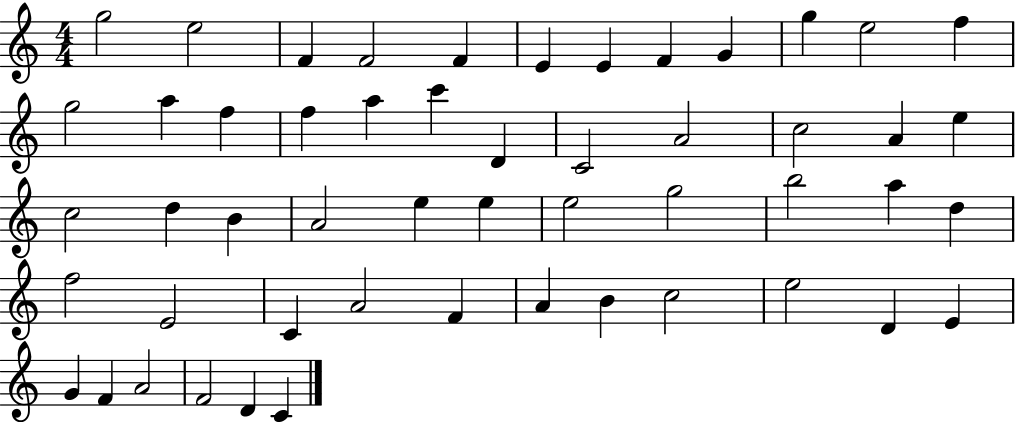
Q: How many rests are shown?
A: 0